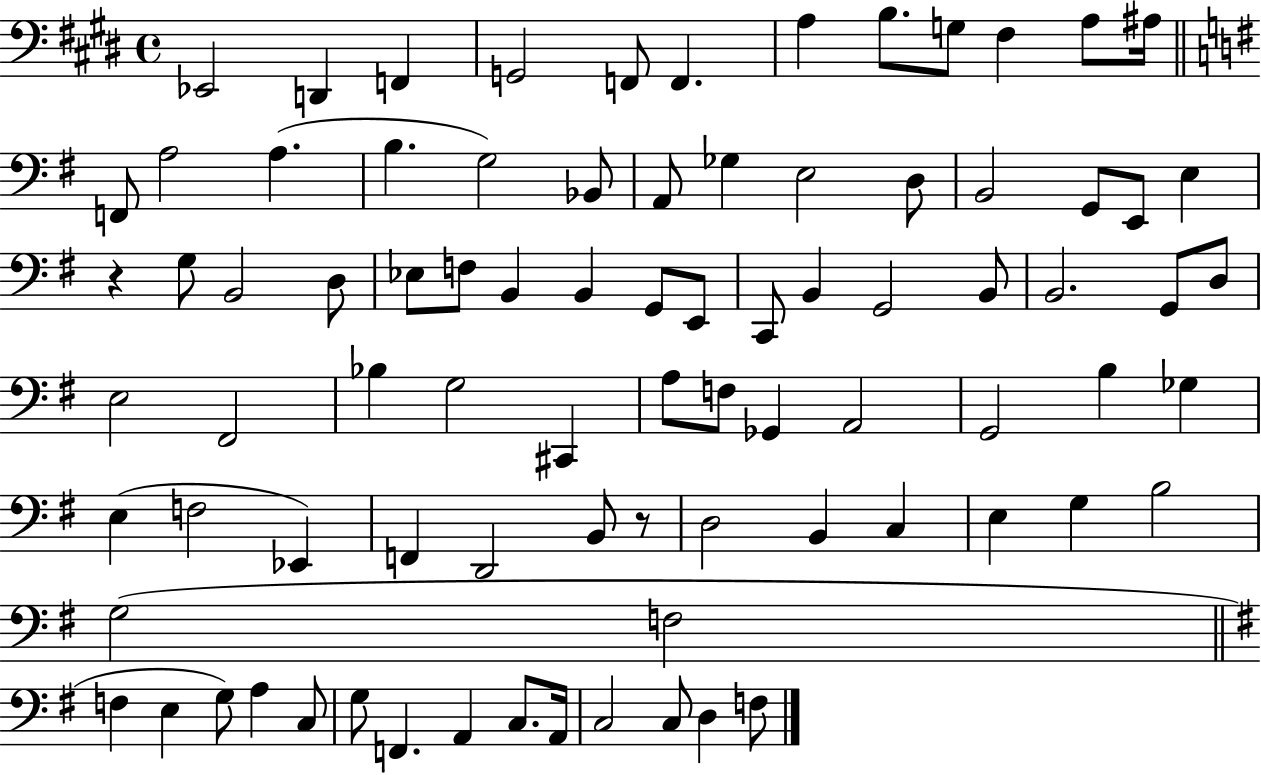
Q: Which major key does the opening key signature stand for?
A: E major